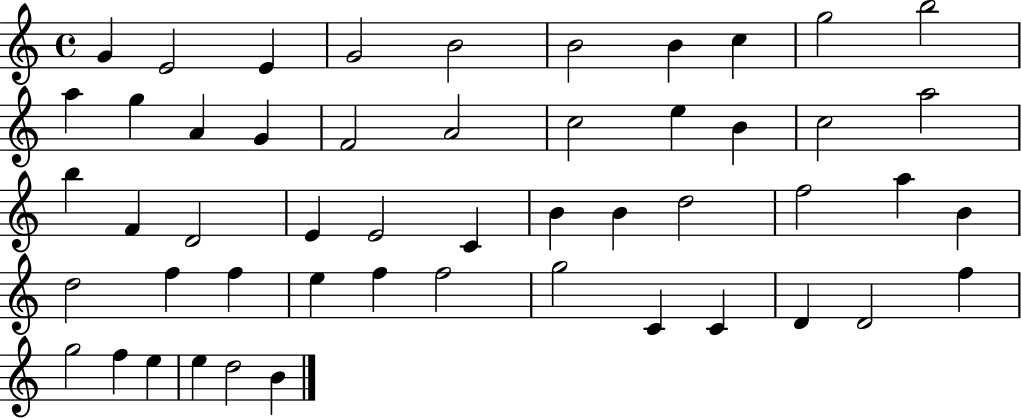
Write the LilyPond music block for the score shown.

{
  \clef treble
  \time 4/4
  \defaultTimeSignature
  \key c \major
  g'4 e'2 e'4 | g'2 b'2 | b'2 b'4 c''4 | g''2 b''2 | \break a''4 g''4 a'4 g'4 | f'2 a'2 | c''2 e''4 b'4 | c''2 a''2 | \break b''4 f'4 d'2 | e'4 e'2 c'4 | b'4 b'4 d''2 | f''2 a''4 b'4 | \break d''2 f''4 f''4 | e''4 f''4 f''2 | g''2 c'4 c'4 | d'4 d'2 f''4 | \break g''2 f''4 e''4 | e''4 d''2 b'4 | \bar "|."
}